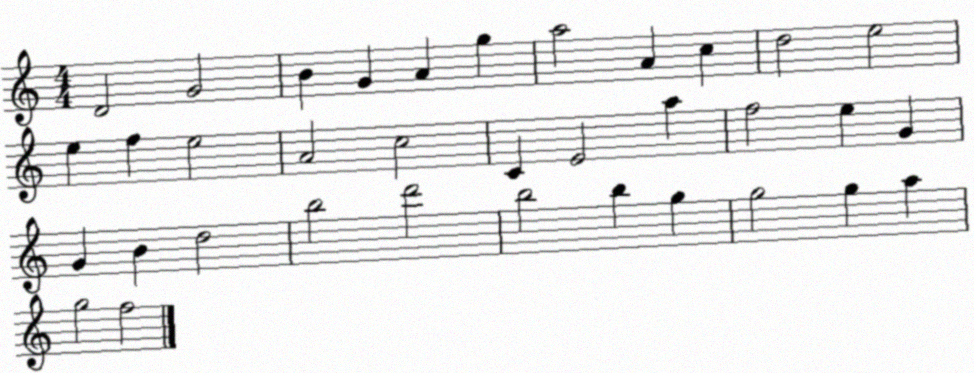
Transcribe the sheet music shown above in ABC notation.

X:1
T:
M:4/4
L:1/8
K:C
D4 G4 | B2 G2 A2 g2 | a4 A2 c2 | d4 e4 |
e2 f2 e4 | A4 c4 | C2 E4 a2 | f4 e2 G2 |
G2 B2 d4 | b4 d'4 | b4 b2 g2 | g4 g2 a2 |
g4 f4 |]